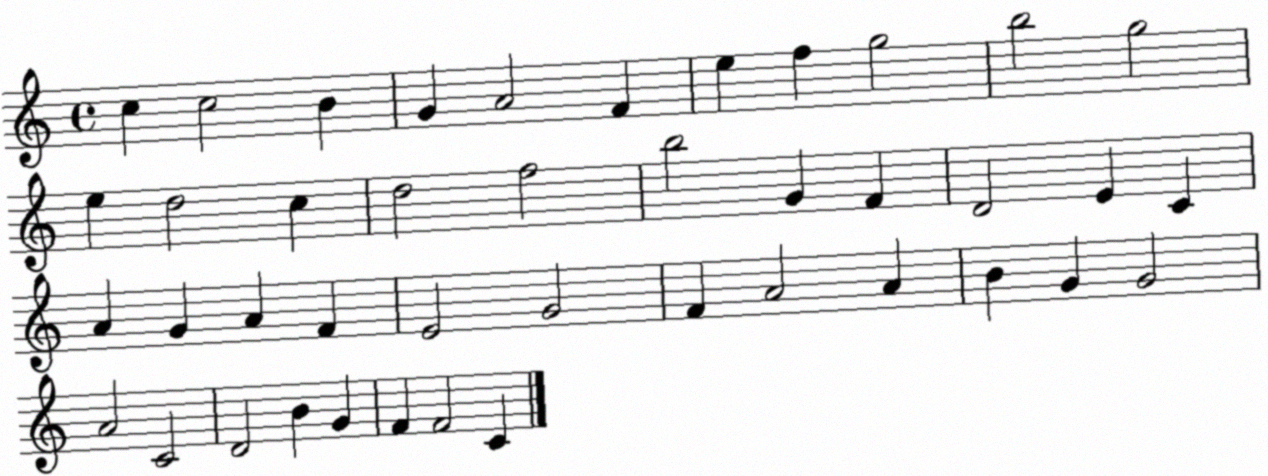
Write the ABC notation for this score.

X:1
T:
M:C
L:1/8
K:C
c2 c4 B2 | G2 A4 F2 | e2 f2 g4 | b4 g4 |
e2 d4 c2 | d4 f4 | b4 G2 F2 | D4 E2 C2 |
A2 G2 A2 F2 | E4 G4 | F2 A4 A2 | B2 G2 G4 |
A4 C4 | D4 B2 G2 | F2 F4 C2 |]